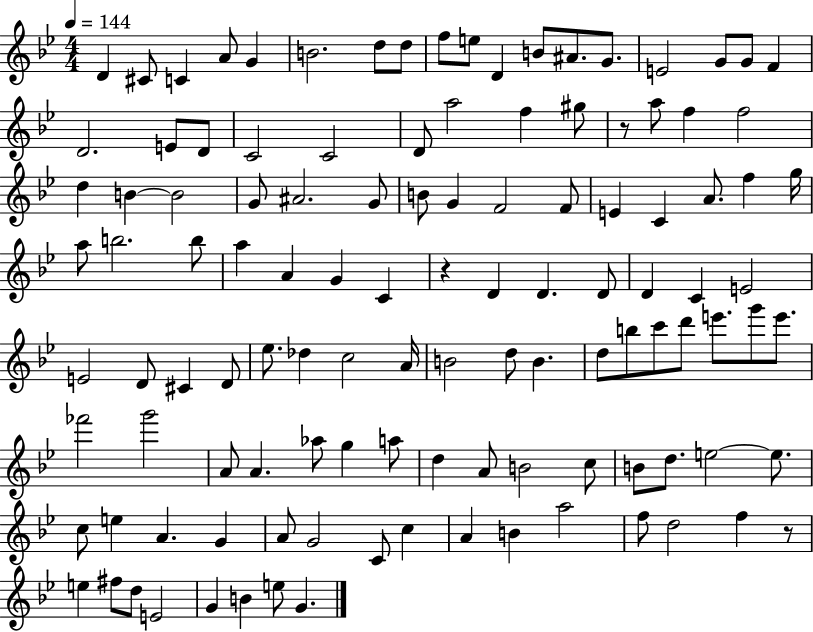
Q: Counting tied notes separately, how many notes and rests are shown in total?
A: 116